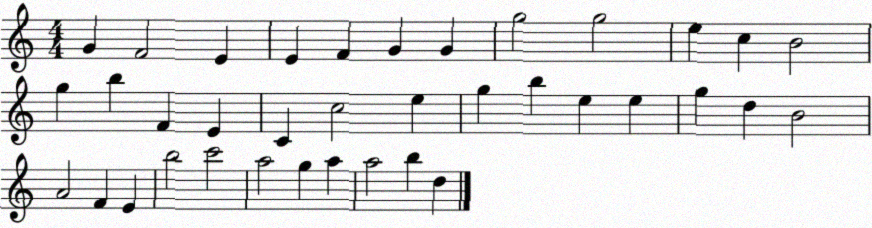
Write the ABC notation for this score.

X:1
T:
M:4/4
L:1/8
K:C
G2 F4 E2 | E2 F2 G2 G2 | g4 g4 | e2 c2 B4 |
g2 b2 F2 E2 | C2 c4 e2 | g2 b2 e2 e2 | g2 d2 B4 |
A4 F2 E2 | b4 c'4 | a4 g2 a2 | a4 b2 d2 |]